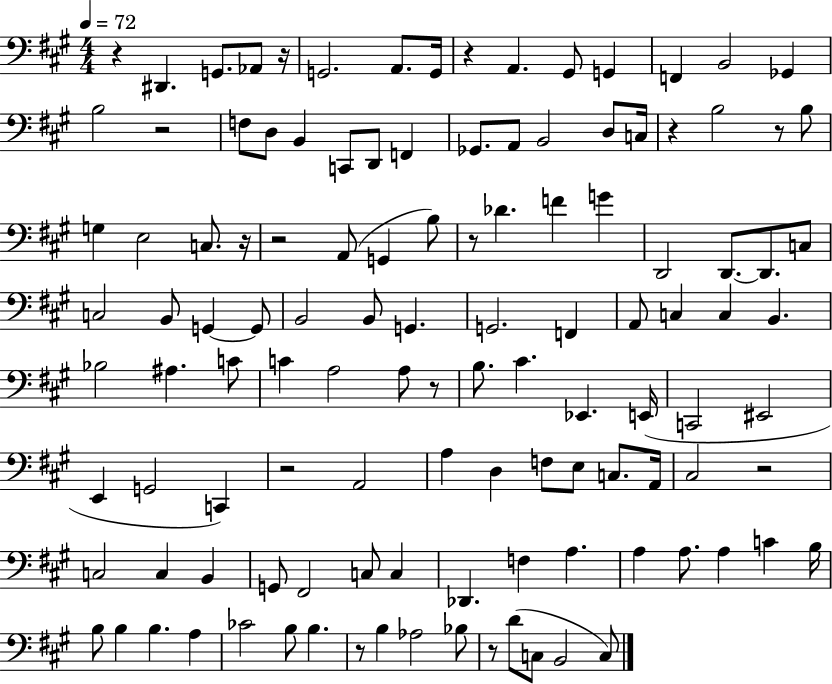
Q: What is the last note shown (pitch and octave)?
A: C3